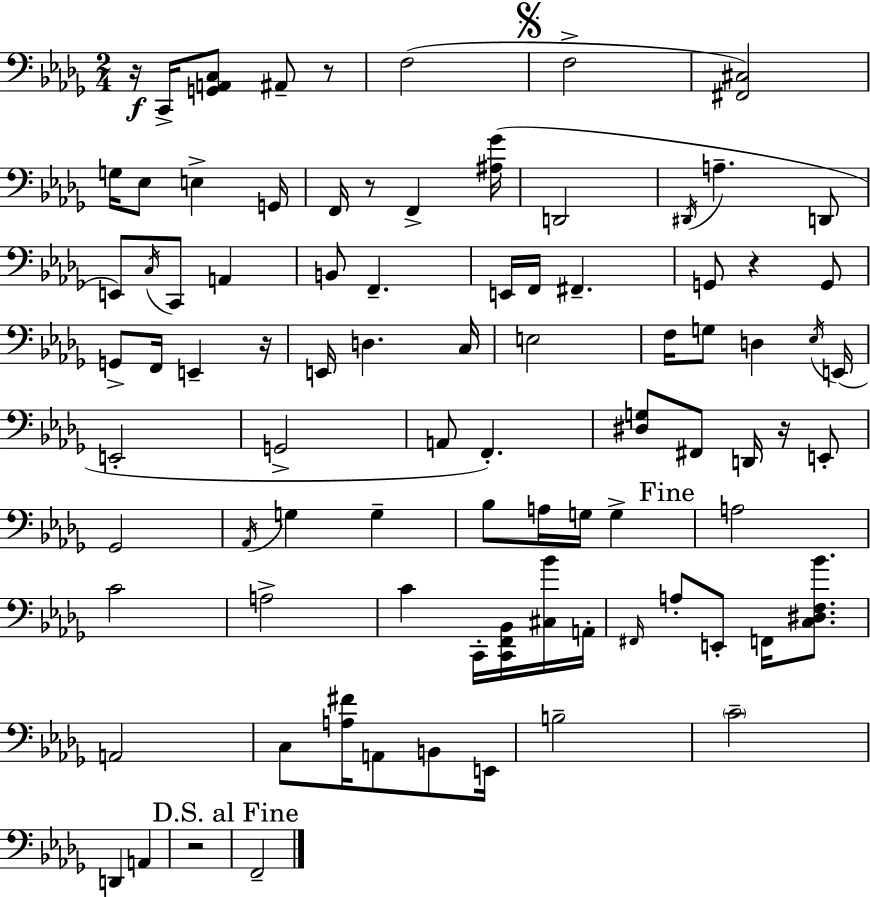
{
  \clef bass
  \numericTimeSignature
  \time 2/4
  \key bes \minor
  r16\f c,16-> <g, a, c>8 ais,8-- r8 | f2( | \mark \markup { \musicglyph "scripts.segno" } f2-> | <fis, cis>2) | \break g16 ees8 e4-> g,16 | f,16 r8 f,4-> <ais ges'>16( | d,2 | \acciaccatura { dis,16 } a4.-- d,8 | \break e,8) \acciaccatura { c16 } c,8 a,4 | b,8 f,4.-- | e,16 f,16 fis,4.-- | g,8 r4 g,8 | \break g,8-> f,16 e,4-- r16 | e,16 d4. c16 | e2 | f16 g8 d4 \acciaccatura { ees16 } e,16( | \break e,2-. | g,2-> | a,8 f,4.-.) | <dis g>8 fis,8 d,16 r16 e,8-. | \break ges,2 | \acciaccatura { aes,16 } g4 g4-- | bes8 a16 g16 g4-> | \once \override Score.RehearsalMark.break-visibility = #begin-of-line-invisible \once \override Score.RehearsalMark.self-alignment-X = #RIGHT \mark "Fine" a2 | \break c'2 | a2-> | c'4 c,16-. <c, f, bes,>16 <cis bes'>16 a,16-. | \grace { fis,16 } a8-. e,8-. f,16 <c dis f bes'>8. | \break a,2 | c8 <a fis'>16 a,8 b,8 e,16 | b2-- | \parenthesize c'2-- | \break d,4 a,4 | r2 | f,2-- | \once \override Score.RehearsalMark.break-visibility = #begin-of-line-invisible \once \override Score.RehearsalMark.self-alignment-X = #RIGHT \mark "D.S. al Fine" \bar "|."
}